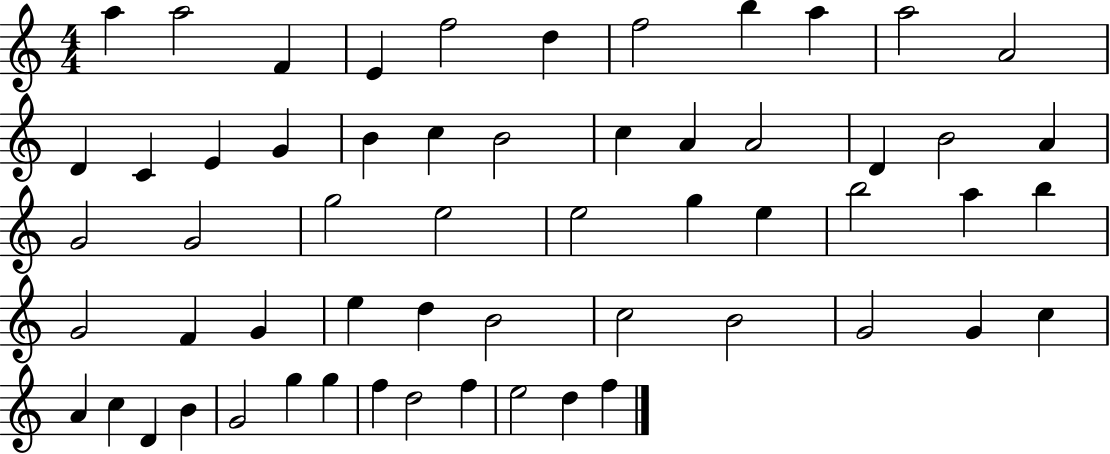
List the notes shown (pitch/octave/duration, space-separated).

A5/q A5/h F4/q E4/q F5/h D5/q F5/h B5/q A5/q A5/h A4/h D4/q C4/q E4/q G4/q B4/q C5/q B4/h C5/q A4/q A4/h D4/q B4/h A4/q G4/h G4/h G5/h E5/h E5/h G5/q E5/q B5/h A5/q B5/q G4/h F4/q G4/q E5/q D5/q B4/h C5/h B4/h G4/h G4/q C5/q A4/q C5/q D4/q B4/q G4/h G5/q G5/q F5/q D5/h F5/q E5/h D5/q F5/q